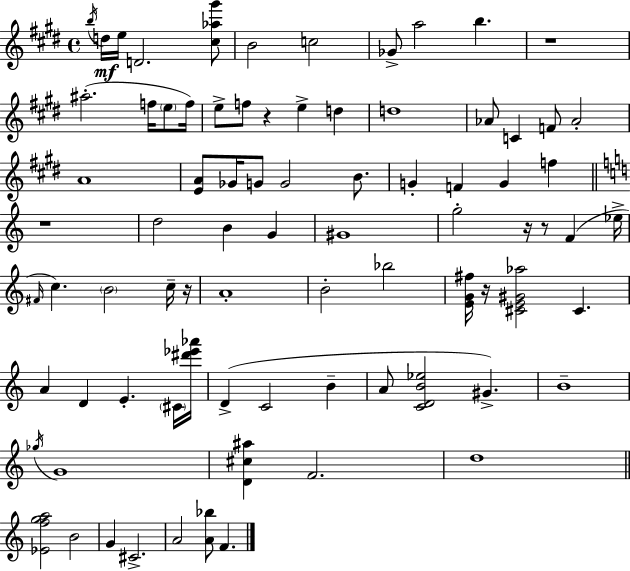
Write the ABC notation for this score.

X:1
T:
M:C
L:1/8
K:E
{/b/2} !mf!=d/2 e/2 =D6 [c_ag'] | B4 =c4 | !accent!_G a4 b3 | z8 |
(.^a6 =f/2 e =f/2) | !accent!e =f z2 !accent!e2 =d2 | =d8 | _A =C2 =F ._A4 |
A8 | [EA] _G/2 =G =G4 B3/2 | .=G2 =F2 =G2 =f2 ||
K:C
z8 | d4 B2 G2 | ^G8 | .g4 z/2 z (F2 !accent!_e/2 |
{^F/2} c3) B4 !tenuto!c/2 z/2 | .A8 | .B4 _b4 | [EG^f]/2 z/2 [^CE^G_a]4 ^C3 |
A2 D2 .E3 ^C/2 [^d'_e'_a']/2 | (!accent!D2 C4 !tenuto!B2 | A [CDB_e]4 !accent!^G3) | !tenuto!B8 |
{/_g/2} =G8 | [D^c^a]2 F6 | d8 ||
K:Am
[_Efga]4 B4 | G2 !accent!^C6 | A4 [A_b] F3 |]